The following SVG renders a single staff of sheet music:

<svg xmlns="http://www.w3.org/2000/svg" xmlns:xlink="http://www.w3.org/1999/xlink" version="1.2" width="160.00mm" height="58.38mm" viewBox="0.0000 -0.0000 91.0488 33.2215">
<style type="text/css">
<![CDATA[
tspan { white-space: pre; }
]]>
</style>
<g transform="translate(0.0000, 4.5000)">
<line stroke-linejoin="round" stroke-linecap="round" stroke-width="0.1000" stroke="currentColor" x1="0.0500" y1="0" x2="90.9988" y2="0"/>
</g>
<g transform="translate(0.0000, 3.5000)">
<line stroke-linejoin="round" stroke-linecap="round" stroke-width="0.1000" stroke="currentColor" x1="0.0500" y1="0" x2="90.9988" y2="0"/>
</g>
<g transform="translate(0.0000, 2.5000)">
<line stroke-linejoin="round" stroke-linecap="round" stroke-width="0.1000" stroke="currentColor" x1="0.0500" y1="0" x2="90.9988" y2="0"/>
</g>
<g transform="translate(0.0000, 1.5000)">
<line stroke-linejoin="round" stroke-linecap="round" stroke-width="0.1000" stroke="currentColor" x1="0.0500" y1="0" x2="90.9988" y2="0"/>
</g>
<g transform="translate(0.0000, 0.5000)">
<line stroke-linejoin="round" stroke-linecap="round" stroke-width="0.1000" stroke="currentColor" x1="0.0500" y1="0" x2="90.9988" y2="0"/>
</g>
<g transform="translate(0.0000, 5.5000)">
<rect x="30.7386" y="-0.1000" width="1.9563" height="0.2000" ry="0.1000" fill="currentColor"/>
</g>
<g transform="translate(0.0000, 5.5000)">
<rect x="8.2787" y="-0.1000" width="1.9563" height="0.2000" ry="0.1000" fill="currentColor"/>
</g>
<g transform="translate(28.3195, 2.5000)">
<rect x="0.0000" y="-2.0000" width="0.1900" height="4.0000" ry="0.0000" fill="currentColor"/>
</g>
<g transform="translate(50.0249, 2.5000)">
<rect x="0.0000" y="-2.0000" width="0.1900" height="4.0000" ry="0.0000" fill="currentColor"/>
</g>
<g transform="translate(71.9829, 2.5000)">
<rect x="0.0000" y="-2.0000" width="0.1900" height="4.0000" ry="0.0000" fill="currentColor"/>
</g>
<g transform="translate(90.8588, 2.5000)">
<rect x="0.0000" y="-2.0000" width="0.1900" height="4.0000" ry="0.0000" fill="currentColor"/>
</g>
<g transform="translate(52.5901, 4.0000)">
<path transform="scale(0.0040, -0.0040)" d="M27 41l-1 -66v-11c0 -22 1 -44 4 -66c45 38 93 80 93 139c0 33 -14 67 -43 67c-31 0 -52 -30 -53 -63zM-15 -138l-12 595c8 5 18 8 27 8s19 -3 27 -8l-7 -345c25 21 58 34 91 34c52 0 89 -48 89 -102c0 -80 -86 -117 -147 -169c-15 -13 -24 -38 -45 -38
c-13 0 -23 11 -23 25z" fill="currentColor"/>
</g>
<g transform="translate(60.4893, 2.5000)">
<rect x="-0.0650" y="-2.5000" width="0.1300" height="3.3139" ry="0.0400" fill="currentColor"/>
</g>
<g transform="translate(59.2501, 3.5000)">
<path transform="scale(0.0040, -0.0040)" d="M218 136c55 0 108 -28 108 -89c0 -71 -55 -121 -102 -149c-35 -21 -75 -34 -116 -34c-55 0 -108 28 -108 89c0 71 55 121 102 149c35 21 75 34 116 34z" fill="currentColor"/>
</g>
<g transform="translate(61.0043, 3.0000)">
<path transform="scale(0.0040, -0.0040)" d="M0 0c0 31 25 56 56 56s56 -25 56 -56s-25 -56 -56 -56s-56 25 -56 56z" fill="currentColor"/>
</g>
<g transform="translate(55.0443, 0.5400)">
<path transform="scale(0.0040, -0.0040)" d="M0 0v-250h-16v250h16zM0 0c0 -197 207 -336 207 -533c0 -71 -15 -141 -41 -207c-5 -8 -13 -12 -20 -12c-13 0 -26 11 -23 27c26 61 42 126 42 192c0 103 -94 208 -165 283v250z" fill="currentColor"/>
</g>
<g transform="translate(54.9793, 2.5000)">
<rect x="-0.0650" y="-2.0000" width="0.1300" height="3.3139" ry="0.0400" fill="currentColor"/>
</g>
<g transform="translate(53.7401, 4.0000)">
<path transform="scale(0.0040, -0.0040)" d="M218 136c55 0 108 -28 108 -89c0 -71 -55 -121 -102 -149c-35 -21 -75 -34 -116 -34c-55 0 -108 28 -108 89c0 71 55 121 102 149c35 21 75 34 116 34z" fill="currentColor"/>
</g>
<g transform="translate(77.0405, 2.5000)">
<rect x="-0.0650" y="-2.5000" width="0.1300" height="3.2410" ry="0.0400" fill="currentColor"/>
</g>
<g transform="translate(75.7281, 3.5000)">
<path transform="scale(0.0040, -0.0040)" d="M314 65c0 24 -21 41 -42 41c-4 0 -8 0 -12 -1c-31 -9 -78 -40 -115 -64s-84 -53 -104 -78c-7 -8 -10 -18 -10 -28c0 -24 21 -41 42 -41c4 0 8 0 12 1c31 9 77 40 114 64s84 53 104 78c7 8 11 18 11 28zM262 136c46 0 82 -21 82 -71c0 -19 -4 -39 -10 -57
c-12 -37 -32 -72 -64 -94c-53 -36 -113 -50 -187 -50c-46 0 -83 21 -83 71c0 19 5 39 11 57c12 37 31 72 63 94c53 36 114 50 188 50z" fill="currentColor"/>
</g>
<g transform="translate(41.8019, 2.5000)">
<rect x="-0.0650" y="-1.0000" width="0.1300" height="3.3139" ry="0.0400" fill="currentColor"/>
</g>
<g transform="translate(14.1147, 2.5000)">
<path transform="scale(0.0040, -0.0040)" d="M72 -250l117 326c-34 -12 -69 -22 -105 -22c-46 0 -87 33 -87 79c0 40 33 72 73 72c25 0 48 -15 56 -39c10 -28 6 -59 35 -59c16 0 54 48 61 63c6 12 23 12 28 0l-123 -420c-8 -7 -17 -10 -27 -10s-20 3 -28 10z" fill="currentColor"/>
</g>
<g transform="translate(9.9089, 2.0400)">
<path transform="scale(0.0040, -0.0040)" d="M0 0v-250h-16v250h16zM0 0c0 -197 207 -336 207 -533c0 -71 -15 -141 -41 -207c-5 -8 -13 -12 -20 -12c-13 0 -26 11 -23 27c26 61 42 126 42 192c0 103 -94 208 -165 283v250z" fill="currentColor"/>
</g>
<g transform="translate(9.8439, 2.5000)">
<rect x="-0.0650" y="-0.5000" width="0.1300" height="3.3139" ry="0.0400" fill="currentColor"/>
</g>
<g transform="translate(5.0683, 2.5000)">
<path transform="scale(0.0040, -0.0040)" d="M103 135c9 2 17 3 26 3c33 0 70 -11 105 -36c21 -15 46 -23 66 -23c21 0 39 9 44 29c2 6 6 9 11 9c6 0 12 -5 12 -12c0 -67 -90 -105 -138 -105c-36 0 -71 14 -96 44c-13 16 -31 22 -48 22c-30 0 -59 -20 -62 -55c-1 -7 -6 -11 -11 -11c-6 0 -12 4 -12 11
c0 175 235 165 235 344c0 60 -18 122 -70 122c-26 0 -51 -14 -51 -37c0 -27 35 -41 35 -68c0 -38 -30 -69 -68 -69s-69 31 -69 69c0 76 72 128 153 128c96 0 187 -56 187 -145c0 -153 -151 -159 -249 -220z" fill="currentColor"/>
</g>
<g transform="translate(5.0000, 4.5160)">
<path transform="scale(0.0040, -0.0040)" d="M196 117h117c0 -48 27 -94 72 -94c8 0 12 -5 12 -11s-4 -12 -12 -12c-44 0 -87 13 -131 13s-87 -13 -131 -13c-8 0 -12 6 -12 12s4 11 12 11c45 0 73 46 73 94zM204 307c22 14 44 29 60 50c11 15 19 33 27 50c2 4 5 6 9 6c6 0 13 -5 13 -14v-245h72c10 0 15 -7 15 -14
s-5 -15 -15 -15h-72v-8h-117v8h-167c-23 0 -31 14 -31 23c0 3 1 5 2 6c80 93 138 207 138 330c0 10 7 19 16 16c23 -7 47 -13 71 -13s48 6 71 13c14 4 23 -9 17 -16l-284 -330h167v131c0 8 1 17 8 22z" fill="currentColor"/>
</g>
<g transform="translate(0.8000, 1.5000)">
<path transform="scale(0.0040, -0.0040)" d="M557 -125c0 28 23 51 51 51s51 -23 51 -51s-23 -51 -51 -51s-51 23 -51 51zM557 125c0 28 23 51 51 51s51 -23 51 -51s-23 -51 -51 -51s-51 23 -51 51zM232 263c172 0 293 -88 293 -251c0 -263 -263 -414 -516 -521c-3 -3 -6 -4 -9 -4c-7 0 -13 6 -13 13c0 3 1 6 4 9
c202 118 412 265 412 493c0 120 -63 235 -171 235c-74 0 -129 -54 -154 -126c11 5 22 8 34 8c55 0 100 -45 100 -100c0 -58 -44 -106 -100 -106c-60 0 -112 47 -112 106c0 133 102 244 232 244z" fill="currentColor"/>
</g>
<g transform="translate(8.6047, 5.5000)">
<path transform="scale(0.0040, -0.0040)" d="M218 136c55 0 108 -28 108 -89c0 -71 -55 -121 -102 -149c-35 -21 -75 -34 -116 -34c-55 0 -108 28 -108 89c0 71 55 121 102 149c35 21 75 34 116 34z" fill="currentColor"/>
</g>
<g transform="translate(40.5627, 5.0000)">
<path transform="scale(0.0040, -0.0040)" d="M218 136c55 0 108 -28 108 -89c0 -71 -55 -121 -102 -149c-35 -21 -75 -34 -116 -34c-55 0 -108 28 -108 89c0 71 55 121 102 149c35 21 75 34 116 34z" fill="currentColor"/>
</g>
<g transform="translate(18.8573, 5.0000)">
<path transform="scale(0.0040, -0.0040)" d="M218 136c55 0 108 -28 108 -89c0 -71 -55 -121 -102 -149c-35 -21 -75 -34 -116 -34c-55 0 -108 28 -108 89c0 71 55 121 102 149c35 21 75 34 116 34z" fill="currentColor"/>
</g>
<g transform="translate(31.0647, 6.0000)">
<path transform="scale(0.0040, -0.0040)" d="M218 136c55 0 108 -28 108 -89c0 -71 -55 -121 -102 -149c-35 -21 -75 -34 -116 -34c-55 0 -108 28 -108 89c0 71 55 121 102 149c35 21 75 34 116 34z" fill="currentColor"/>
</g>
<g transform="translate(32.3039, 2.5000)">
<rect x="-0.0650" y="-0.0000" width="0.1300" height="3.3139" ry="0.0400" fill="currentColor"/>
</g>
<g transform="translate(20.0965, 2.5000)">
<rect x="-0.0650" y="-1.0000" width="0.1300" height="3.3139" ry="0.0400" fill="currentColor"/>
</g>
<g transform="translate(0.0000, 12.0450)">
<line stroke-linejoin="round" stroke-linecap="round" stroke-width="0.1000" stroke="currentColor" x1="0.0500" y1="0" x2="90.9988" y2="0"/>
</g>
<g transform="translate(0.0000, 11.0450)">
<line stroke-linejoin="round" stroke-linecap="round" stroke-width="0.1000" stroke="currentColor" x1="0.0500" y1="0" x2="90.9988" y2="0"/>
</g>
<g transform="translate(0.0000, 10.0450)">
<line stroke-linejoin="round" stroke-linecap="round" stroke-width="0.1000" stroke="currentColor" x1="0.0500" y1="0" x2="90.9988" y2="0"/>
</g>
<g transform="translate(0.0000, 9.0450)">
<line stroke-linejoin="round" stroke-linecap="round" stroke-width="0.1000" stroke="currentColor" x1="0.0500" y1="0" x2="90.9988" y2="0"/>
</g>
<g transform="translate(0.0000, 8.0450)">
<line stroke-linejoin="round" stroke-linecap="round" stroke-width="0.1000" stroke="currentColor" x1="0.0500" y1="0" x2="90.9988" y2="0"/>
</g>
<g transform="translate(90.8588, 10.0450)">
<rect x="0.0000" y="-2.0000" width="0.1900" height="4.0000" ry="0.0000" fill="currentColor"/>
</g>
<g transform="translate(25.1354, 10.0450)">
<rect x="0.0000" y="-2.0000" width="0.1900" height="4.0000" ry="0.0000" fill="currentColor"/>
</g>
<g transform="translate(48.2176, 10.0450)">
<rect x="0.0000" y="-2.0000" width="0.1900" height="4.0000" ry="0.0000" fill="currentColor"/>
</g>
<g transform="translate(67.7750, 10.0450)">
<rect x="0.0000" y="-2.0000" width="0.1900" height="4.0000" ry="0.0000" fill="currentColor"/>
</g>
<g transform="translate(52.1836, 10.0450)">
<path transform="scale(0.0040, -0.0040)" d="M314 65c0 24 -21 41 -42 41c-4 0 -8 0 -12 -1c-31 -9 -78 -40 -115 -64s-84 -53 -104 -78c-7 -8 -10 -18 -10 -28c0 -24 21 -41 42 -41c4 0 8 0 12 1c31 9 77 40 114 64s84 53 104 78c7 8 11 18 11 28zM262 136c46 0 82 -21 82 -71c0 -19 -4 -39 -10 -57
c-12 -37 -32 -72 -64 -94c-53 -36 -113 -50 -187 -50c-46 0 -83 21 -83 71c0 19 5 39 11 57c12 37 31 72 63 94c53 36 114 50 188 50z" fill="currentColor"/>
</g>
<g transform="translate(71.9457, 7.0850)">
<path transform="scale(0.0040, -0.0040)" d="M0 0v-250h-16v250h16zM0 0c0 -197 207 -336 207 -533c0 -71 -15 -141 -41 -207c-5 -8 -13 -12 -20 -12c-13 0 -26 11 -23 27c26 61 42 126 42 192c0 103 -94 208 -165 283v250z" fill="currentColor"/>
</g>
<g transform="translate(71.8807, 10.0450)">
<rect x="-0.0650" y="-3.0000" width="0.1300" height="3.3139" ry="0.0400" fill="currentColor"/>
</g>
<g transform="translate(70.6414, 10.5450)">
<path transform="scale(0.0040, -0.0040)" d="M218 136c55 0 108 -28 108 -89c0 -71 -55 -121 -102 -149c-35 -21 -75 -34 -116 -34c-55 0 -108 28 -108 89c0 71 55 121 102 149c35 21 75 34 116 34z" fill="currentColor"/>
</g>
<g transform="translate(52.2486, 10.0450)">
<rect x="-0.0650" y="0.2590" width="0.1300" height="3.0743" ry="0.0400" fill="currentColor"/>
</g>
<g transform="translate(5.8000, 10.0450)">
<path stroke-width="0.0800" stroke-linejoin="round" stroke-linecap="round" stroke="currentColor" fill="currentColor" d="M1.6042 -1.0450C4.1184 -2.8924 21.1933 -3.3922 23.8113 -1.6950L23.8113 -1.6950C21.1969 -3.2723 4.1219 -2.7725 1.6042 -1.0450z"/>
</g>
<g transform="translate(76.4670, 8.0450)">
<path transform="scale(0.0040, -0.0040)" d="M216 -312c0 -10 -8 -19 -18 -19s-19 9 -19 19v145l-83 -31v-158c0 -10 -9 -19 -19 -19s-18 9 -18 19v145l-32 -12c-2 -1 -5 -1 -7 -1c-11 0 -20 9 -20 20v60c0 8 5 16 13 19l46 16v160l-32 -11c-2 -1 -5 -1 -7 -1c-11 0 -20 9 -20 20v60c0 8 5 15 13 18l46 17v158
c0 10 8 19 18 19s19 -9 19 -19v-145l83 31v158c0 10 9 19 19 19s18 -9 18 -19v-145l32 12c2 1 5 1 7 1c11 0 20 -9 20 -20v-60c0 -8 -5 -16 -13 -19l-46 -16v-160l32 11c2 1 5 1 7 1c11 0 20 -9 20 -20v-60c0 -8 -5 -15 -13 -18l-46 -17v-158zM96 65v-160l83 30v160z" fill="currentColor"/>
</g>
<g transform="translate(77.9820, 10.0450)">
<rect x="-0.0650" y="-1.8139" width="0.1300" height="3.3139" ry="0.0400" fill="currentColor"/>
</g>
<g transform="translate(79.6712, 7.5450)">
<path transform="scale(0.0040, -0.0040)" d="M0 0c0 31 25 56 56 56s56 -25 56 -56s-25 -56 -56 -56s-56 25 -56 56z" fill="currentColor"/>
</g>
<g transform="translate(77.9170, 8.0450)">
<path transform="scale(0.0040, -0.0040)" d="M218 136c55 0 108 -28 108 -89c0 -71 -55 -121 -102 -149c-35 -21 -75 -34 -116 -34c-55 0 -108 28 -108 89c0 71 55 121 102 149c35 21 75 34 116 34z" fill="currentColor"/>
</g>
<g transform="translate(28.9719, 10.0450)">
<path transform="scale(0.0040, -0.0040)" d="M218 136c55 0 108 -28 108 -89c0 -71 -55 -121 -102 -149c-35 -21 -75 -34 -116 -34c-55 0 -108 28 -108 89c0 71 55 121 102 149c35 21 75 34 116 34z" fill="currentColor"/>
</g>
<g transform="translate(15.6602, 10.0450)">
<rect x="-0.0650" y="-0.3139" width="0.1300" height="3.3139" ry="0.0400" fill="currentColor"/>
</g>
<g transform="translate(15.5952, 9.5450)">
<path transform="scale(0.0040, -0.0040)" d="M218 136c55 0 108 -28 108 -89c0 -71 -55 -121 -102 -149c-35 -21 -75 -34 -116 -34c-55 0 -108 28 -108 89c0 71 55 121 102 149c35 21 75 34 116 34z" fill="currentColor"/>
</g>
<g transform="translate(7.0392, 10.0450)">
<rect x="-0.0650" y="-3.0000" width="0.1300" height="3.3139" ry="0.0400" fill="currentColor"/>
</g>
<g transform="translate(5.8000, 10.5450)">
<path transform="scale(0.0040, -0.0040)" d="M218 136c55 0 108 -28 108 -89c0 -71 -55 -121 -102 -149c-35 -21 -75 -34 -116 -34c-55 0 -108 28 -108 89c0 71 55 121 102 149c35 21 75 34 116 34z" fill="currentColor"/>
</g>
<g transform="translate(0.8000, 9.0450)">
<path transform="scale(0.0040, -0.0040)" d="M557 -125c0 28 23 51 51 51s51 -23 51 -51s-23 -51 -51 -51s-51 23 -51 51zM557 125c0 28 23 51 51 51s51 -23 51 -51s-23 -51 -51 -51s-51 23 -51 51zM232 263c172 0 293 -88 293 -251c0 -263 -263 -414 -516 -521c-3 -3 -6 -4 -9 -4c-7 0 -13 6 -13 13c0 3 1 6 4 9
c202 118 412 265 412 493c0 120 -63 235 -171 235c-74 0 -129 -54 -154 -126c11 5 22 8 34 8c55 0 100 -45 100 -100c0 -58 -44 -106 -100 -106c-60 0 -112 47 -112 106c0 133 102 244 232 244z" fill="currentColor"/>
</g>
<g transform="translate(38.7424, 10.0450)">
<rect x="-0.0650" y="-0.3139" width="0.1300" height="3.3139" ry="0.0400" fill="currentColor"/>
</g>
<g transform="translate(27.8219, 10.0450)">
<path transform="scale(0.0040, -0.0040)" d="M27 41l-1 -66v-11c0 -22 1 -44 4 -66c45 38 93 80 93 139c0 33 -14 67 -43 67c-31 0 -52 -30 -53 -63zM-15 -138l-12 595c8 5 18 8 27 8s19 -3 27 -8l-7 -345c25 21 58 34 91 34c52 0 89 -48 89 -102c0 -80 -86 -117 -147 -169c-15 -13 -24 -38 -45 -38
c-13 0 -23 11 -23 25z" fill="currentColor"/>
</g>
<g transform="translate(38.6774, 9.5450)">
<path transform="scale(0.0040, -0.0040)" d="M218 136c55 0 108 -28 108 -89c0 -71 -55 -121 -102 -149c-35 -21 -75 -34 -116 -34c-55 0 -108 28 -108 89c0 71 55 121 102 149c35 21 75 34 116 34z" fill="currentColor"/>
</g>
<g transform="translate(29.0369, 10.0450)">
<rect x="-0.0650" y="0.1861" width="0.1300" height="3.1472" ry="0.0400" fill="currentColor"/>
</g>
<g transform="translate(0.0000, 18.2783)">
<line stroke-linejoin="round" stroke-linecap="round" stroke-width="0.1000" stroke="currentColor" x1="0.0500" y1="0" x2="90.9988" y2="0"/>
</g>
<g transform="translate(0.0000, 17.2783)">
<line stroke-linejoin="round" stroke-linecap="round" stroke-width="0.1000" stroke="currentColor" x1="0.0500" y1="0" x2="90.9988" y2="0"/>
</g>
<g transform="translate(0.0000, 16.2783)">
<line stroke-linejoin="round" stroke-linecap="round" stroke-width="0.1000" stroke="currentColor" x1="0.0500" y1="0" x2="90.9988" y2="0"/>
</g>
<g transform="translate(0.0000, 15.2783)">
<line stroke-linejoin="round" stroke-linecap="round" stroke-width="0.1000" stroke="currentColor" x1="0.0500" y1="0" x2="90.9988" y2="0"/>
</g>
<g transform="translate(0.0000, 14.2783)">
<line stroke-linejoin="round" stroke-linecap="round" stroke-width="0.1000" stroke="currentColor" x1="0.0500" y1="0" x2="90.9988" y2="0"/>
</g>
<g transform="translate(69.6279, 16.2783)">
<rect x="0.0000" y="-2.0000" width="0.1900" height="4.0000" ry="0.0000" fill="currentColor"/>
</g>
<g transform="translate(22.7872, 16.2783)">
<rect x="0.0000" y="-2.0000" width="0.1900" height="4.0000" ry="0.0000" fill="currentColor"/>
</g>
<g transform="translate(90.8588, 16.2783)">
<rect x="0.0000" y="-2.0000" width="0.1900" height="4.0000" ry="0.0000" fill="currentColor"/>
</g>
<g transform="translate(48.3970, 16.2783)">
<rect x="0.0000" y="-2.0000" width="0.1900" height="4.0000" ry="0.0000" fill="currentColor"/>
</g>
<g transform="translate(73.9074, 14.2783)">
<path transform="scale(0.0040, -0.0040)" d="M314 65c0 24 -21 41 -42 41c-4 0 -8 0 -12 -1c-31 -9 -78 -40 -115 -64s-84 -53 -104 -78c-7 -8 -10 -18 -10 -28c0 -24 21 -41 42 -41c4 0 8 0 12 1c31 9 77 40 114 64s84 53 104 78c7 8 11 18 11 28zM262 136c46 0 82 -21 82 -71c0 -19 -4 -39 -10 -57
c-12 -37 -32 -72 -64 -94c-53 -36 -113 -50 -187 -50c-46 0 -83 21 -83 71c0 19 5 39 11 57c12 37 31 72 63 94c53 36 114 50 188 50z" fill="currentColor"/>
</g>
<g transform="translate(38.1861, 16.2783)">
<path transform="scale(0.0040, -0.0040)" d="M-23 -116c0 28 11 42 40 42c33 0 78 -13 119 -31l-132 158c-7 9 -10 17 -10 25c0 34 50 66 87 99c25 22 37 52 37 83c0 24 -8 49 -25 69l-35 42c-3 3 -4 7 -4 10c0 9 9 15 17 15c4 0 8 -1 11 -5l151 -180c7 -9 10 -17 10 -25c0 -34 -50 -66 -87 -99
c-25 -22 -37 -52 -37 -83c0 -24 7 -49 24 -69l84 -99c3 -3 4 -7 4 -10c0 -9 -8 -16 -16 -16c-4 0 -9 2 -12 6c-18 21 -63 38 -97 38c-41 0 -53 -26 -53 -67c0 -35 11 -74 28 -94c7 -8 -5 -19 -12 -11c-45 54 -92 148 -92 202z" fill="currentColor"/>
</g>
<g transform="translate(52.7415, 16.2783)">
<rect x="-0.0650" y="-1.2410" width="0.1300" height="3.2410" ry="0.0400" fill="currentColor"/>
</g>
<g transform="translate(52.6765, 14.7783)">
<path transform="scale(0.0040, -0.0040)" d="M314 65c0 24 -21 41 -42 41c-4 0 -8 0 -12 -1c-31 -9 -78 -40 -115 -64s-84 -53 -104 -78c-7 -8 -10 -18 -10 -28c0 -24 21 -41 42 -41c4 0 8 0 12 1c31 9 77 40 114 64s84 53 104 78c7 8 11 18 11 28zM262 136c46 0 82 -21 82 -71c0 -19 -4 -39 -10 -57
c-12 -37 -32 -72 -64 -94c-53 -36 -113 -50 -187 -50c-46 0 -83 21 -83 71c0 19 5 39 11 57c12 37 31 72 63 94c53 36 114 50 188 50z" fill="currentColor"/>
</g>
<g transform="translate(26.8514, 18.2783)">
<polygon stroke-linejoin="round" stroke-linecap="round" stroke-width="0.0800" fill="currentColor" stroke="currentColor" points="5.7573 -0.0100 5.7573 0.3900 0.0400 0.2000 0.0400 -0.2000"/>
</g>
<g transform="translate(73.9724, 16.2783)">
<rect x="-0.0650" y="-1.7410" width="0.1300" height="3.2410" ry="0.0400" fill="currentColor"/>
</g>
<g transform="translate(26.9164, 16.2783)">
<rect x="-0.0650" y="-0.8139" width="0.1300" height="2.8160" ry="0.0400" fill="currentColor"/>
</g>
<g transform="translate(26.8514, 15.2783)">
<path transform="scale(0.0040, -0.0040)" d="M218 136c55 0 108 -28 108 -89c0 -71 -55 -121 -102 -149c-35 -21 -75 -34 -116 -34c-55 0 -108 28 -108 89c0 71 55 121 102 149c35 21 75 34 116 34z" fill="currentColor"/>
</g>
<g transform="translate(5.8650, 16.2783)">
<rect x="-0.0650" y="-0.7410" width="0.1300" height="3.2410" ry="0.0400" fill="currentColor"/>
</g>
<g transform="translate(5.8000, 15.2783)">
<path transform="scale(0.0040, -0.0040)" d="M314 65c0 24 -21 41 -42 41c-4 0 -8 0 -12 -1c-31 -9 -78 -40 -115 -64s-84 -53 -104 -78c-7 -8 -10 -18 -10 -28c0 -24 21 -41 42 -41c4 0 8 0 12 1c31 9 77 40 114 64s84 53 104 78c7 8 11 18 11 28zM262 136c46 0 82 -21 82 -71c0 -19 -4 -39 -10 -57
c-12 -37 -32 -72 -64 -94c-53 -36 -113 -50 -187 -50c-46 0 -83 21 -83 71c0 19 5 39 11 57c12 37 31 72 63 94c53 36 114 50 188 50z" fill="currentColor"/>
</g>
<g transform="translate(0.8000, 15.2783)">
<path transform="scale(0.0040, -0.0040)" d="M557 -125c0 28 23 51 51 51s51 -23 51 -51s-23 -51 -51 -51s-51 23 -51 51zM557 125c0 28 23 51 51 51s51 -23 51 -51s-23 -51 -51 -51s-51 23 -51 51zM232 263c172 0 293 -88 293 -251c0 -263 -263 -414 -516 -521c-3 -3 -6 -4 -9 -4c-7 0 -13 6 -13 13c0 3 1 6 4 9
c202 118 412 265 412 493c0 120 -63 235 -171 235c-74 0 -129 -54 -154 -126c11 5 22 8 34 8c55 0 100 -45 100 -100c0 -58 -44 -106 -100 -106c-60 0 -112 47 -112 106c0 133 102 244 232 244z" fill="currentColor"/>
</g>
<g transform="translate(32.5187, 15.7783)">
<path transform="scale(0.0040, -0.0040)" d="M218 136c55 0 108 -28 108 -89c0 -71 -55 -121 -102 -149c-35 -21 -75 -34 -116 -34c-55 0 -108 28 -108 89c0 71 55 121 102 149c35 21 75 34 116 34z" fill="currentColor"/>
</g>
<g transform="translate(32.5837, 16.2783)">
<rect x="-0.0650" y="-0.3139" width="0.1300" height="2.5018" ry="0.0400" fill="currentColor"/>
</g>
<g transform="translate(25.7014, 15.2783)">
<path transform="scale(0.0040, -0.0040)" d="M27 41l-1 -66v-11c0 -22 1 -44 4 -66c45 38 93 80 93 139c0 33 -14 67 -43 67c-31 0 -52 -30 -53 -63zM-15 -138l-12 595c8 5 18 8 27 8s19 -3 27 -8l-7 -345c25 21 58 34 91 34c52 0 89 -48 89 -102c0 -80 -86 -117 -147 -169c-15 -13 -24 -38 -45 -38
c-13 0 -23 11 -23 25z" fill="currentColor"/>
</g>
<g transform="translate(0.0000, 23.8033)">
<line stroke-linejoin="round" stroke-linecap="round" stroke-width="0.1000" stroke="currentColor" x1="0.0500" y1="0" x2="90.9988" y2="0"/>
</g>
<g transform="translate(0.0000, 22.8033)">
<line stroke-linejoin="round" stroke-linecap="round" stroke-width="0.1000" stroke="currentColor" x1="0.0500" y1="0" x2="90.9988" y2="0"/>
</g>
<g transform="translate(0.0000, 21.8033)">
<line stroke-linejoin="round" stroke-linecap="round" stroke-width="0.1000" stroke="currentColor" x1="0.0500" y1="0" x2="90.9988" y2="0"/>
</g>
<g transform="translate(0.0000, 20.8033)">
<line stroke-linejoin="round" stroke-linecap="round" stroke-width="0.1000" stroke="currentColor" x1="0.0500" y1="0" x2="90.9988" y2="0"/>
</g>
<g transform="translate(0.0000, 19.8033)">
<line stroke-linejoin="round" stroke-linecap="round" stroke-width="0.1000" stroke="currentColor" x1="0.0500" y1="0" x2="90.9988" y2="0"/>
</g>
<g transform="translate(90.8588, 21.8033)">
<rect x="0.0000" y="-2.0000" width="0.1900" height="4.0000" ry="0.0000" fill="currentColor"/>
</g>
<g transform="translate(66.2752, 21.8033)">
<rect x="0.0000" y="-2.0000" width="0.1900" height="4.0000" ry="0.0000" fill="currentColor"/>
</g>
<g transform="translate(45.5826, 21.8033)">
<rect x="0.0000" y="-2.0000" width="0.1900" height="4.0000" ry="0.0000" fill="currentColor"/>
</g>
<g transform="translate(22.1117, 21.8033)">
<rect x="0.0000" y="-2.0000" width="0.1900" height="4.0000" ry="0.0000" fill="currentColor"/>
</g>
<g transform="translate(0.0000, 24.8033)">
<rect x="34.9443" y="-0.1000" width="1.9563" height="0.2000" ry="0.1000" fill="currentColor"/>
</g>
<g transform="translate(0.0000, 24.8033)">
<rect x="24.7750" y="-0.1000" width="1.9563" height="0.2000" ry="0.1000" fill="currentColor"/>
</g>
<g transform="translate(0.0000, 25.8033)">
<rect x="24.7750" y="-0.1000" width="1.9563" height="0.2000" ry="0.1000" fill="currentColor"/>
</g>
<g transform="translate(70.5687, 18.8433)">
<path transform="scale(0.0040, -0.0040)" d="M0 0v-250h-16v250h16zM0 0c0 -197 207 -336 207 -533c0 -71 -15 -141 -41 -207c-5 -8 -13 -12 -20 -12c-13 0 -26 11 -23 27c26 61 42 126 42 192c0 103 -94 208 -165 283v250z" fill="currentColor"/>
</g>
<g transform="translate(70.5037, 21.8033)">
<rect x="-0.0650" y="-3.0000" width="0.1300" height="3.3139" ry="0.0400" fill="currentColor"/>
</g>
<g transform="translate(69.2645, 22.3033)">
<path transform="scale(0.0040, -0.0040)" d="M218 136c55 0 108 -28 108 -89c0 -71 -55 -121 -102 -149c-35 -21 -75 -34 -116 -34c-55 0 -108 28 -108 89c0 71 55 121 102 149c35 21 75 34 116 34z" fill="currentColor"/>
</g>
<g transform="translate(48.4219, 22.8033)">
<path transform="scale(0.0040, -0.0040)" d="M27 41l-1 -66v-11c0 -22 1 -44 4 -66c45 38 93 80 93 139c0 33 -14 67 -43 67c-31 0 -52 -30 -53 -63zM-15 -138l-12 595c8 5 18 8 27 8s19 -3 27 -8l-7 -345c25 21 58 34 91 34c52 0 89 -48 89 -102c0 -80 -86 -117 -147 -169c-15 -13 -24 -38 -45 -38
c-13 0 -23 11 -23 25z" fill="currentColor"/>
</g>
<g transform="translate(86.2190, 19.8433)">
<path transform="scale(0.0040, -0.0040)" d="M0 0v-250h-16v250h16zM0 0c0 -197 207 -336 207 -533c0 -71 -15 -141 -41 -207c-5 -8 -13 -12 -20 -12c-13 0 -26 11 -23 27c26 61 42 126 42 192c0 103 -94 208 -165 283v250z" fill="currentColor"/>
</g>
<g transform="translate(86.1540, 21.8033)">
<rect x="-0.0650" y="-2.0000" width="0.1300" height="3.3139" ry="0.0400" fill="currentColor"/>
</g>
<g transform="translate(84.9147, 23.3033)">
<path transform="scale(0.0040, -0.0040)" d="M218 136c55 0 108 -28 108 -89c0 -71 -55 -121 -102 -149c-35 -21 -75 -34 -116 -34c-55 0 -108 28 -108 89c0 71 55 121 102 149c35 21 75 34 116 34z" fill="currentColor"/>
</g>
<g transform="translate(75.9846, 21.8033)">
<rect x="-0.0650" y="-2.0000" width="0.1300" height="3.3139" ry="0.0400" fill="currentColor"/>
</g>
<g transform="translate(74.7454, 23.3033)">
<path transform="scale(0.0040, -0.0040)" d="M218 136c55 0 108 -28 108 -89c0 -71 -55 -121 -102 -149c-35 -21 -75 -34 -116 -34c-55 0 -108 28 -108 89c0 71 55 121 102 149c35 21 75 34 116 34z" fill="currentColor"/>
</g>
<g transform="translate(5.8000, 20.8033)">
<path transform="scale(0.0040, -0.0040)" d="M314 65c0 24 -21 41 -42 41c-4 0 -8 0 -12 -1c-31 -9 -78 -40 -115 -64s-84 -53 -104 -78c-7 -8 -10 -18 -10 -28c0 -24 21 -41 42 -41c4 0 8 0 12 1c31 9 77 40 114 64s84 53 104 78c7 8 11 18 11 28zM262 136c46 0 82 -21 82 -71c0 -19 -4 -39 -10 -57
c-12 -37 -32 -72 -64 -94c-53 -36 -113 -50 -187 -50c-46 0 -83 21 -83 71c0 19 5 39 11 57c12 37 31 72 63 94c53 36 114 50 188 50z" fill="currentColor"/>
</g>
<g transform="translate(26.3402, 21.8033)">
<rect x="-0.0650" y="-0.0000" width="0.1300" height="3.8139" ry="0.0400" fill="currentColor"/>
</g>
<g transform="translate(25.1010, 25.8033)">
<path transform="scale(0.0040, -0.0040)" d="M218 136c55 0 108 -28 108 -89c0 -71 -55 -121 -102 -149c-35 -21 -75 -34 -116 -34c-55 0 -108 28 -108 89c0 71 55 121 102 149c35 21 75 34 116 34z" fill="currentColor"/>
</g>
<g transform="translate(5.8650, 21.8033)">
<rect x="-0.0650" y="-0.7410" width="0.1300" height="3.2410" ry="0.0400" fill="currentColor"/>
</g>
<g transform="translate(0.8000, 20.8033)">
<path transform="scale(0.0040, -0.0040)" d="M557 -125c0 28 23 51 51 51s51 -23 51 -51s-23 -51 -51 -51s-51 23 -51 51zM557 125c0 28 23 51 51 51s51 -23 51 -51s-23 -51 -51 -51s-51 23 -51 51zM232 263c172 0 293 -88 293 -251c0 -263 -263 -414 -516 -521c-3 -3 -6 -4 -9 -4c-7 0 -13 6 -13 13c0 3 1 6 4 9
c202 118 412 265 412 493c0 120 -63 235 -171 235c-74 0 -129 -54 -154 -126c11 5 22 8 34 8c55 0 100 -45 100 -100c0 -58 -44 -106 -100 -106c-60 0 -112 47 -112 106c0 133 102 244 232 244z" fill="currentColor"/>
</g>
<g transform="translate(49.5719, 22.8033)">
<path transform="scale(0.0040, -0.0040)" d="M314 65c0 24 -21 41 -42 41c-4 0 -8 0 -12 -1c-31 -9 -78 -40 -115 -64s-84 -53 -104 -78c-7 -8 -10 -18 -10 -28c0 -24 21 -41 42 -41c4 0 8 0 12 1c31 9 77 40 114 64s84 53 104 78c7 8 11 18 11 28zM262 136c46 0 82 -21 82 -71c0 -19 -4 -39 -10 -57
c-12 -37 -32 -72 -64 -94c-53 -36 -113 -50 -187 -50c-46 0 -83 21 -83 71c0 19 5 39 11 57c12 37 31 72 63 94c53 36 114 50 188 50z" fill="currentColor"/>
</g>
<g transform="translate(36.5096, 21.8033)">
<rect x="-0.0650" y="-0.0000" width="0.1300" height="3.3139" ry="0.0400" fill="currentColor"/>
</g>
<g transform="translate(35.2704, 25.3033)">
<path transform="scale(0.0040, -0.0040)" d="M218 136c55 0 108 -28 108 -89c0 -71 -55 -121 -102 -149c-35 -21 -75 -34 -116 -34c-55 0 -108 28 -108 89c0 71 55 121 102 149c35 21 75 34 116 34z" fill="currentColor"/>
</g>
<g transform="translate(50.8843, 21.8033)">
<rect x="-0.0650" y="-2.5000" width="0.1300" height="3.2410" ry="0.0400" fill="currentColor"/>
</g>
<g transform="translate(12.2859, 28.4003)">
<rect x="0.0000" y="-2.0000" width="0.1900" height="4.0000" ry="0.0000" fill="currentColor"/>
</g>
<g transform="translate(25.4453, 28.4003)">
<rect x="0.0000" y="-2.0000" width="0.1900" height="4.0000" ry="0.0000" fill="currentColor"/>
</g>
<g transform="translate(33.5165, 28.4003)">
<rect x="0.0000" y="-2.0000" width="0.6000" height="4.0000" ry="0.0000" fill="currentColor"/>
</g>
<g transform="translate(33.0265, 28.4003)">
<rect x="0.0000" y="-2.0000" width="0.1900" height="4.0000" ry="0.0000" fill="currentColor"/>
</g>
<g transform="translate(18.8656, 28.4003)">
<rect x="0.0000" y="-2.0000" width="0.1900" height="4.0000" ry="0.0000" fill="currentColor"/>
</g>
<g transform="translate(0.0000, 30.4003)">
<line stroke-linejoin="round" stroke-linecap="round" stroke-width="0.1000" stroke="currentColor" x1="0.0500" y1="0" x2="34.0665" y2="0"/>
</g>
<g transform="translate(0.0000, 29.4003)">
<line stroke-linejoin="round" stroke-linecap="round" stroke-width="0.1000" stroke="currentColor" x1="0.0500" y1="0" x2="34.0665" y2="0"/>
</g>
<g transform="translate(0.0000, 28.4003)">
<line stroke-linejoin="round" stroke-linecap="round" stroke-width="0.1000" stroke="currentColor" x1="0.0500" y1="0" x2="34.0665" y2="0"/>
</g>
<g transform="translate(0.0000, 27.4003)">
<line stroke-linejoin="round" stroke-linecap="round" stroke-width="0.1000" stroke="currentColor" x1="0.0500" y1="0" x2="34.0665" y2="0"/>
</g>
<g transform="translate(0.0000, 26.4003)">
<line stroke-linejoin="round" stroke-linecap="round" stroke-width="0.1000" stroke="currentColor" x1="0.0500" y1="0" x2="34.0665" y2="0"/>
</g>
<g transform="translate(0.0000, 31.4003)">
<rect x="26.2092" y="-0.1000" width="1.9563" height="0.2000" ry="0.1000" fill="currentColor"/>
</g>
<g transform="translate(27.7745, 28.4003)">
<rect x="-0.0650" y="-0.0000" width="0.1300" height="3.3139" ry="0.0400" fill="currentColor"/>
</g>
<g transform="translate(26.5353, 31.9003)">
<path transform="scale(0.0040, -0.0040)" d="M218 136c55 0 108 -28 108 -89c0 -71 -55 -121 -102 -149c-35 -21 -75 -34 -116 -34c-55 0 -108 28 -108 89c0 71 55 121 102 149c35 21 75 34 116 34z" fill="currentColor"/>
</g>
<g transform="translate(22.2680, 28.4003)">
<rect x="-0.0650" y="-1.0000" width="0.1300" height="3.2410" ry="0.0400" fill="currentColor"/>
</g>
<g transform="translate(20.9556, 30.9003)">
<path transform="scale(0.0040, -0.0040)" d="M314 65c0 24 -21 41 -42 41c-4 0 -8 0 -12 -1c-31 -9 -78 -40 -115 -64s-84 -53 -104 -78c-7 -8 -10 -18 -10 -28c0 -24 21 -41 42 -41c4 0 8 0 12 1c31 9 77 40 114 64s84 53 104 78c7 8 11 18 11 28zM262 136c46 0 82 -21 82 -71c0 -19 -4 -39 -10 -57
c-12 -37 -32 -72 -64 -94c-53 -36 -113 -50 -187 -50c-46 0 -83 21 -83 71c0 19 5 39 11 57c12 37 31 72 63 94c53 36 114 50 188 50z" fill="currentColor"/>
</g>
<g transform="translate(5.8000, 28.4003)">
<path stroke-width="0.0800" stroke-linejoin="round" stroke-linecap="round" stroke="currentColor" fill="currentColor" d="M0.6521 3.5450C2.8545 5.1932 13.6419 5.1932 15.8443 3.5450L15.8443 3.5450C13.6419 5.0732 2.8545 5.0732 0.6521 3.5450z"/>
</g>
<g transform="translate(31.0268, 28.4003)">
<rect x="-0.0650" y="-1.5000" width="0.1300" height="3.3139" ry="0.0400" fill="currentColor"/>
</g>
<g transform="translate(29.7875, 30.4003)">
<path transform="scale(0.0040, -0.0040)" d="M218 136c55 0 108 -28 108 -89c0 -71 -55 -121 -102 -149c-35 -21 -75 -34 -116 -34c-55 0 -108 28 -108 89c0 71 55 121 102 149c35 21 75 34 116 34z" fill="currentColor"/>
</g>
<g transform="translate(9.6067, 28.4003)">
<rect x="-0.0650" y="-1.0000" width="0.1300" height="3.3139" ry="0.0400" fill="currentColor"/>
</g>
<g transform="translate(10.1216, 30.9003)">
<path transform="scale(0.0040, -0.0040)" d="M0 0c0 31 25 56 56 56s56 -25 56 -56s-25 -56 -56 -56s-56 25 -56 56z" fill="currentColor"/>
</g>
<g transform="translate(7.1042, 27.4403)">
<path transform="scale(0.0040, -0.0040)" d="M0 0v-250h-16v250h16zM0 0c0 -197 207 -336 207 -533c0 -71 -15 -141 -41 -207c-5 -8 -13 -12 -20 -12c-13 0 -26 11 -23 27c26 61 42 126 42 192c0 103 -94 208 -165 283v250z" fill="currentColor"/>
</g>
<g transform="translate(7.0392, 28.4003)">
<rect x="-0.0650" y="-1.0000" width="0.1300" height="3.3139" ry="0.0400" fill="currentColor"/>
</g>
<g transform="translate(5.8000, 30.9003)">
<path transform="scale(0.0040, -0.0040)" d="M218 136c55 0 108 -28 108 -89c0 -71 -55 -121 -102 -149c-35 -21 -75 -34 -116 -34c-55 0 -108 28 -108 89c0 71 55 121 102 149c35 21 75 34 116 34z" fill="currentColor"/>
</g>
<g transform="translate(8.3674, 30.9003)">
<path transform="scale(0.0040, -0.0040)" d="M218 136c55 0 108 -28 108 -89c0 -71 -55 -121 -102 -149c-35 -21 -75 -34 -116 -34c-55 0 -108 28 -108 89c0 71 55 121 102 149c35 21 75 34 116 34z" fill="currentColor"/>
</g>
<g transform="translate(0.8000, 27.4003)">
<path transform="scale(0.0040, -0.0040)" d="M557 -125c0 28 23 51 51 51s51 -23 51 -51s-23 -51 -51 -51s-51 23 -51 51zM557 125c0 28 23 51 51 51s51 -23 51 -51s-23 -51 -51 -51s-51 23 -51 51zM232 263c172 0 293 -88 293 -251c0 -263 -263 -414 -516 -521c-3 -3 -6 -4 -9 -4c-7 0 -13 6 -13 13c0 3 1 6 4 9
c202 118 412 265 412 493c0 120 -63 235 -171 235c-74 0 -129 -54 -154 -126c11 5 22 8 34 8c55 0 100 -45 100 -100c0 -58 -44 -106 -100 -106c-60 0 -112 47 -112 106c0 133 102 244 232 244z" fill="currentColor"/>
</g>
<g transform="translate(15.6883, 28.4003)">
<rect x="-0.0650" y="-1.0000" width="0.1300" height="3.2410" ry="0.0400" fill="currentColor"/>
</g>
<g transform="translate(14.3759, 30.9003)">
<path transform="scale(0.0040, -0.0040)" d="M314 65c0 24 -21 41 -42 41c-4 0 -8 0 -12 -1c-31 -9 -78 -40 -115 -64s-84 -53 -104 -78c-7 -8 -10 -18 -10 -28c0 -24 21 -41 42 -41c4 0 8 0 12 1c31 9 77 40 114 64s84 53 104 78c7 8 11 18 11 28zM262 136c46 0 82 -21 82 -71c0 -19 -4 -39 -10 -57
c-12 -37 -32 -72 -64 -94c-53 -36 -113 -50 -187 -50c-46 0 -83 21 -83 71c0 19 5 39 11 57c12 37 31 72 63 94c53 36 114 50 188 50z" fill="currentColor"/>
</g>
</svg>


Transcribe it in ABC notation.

X:1
T:
M:2/4
L:1/8
K:C clef=bass
E,, z F,,2 | D,,2 F,,2 | _A,, B,,3 | B,,4 |
(C,2 E,2 | _D,2) E,2 | D,4 | C, ^A,3 |
F,4 | _F, E, z2 | G,4 | A,4 |
F,4 | C,,2 D,,2 | _B,,4 | C, A,,2 A,, |
(F,, F,,3 | F,,4 | F,,4) | D,,2 G,,2 |]